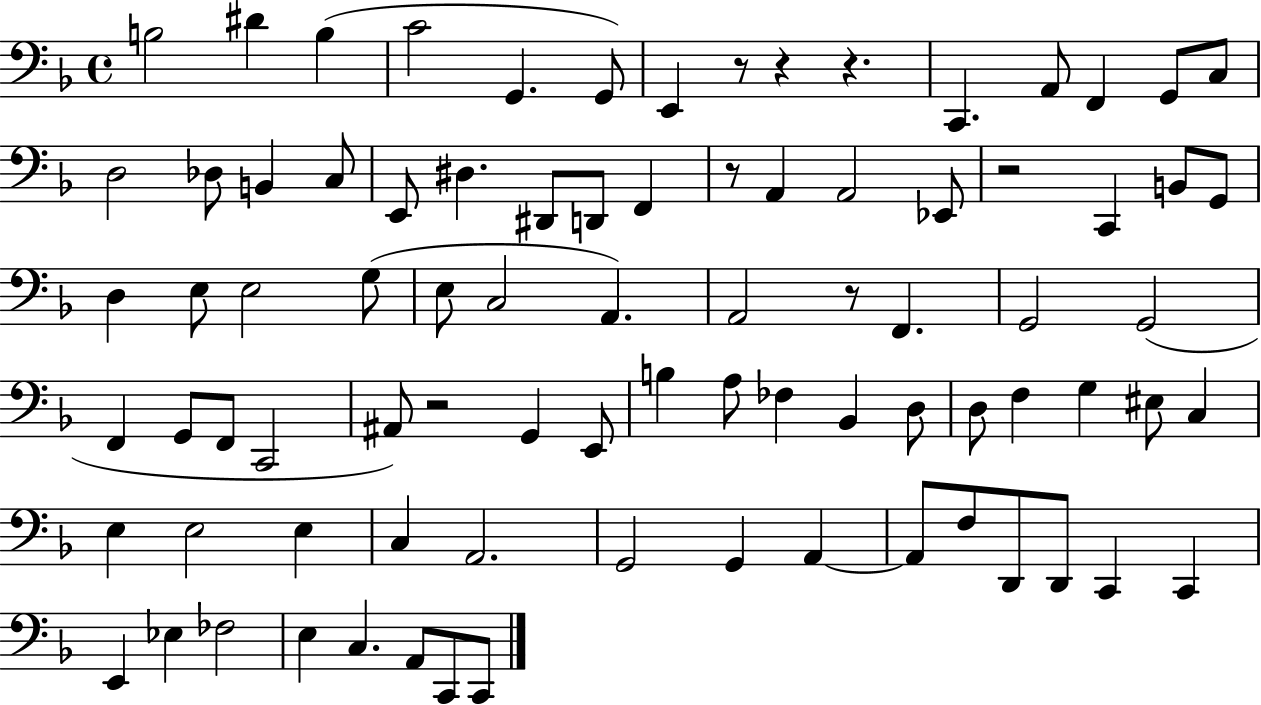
{
  \clef bass
  \time 4/4
  \defaultTimeSignature
  \key f \major
  b2 dis'4 b4( | c'2 g,4. g,8) | e,4 r8 r4 r4. | c,4. a,8 f,4 g,8 c8 | \break d2 des8 b,4 c8 | e,8 dis4. dis,8 d,8 f,4 | r8 a,4 a,2 ees,8 | r2 c,4 b,8 g,8 | \break d4 e8 e2 g8( | e8 c2 a,4.) | a,2 r8 f,4. | g,2 g,2( | \break f,4 g,8 f,8 c,2 | ais,8) r2 g,4 e,8 | b4 a8 fes4 bes,4 d8 | d8 f4 g4 eis8 c4 | \break e4 e2 e4 | c4 a,2. | g,2 g,4 a,4~ | a,8 f8 d,8 d,8 c,4 c,4 | \break e,4 ees4 fes2 | e4 c4. a,8 c,8 c,8 | \bar "|."
}